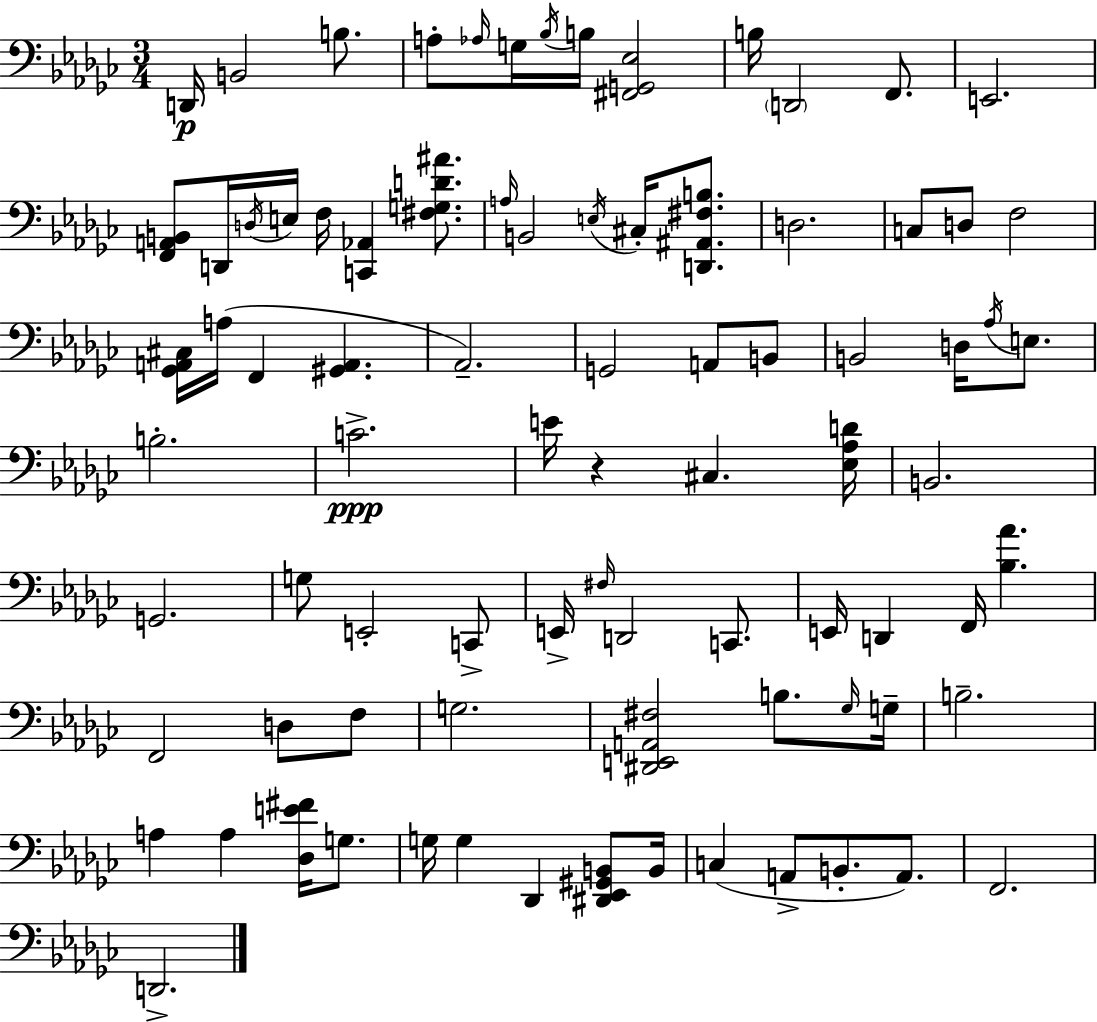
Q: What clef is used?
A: bass